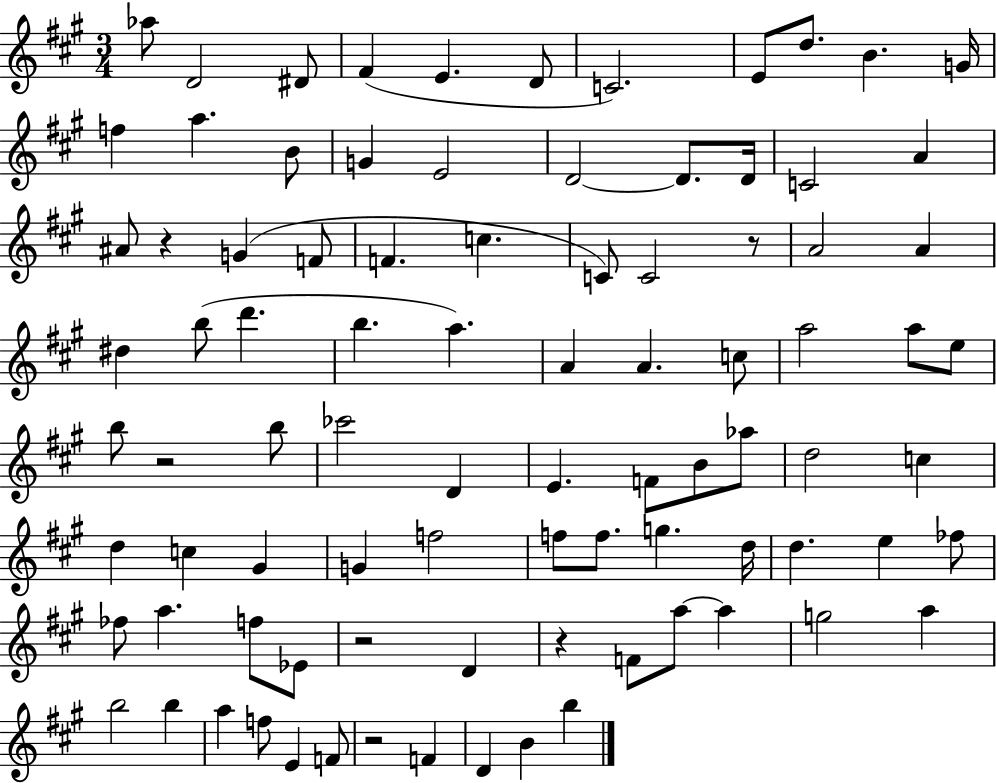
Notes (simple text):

Ab5/e D4/h D#4/e F#4/q E4/q. D4/e C4/h. E4/e D5/e. B4/q. G4/s F5/q A5/q. B4/e G4/q E4/h D4/h D4/e. D4/s C4/h A4/q A#4/e R/q G4/q F4/e F4/q. C5/q. C4/e C4/h R/e A4/h A4/q D#5/q B5/e D6/q. B5/q. A5/q. A4/q A4/q. C5/e A5/h A5/e E5/e B5/e R/h B5/e Cb6/h D4/q E4/q. F4/e B4/e Ab5/e D5/h C5/q D5/q C5/q G#4/q G4/q F5/h F5/e F5/e. G5/q. D5/s D5/q. E5/q Fb5/e Fb5/e A5/q. F5/e Eb4/e R/h D4/q R/q F4/e A5/e A5/q G5/h A5/q B5/h B5/q A5/q F5/e E4/q F4/e R/h F4/q D4/q B4/q B5/q